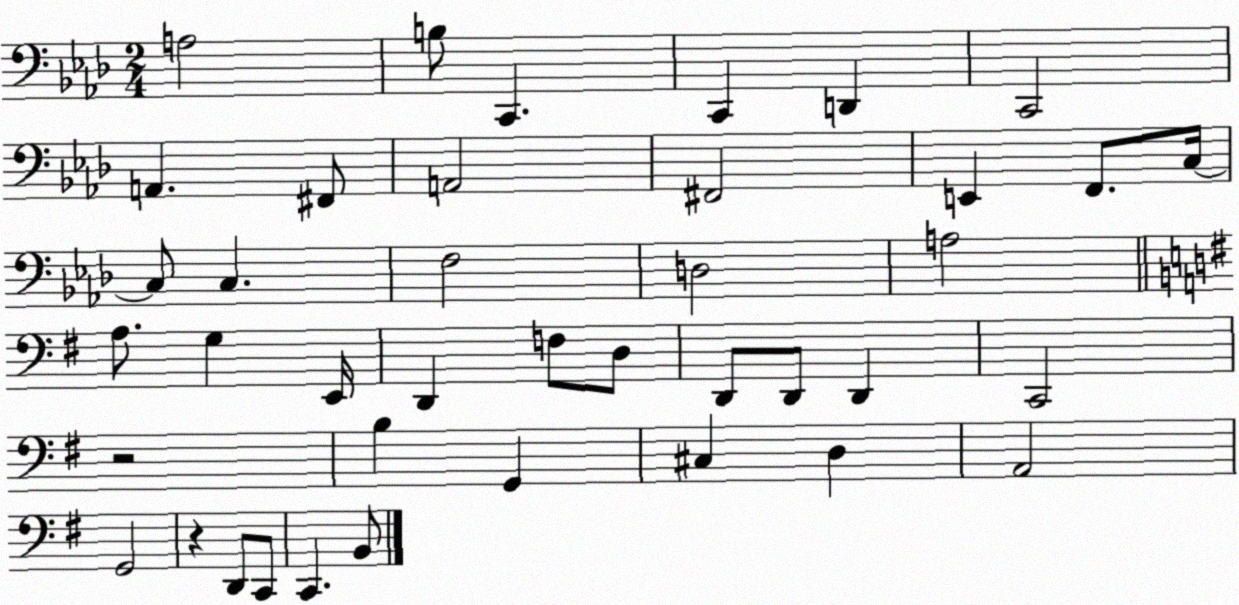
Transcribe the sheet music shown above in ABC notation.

X:1
T:
M:2/4
L:1/8
K:Ab clef=bass
=A,4 | =B, C,,3 | C,,2 =D,,2 | C,,4 |
=A,,3 ^F,, | =A,,4 | ^F,,4 | =E,,2 F,,3/2 C,/2- |
C, C,3 | F,4 | =D,4 | =A,4 ||
K:G clef=bass
A,3/2 G,2 E,,/2 | D,,2 =F, D, | D,, D,, D,,2 | C,,4 |
z4 | B,2 G,,2 | ^C,2 D,2 | A,,4 |
G,,4 | z2 D,, C,, | C,,3 B,, |]